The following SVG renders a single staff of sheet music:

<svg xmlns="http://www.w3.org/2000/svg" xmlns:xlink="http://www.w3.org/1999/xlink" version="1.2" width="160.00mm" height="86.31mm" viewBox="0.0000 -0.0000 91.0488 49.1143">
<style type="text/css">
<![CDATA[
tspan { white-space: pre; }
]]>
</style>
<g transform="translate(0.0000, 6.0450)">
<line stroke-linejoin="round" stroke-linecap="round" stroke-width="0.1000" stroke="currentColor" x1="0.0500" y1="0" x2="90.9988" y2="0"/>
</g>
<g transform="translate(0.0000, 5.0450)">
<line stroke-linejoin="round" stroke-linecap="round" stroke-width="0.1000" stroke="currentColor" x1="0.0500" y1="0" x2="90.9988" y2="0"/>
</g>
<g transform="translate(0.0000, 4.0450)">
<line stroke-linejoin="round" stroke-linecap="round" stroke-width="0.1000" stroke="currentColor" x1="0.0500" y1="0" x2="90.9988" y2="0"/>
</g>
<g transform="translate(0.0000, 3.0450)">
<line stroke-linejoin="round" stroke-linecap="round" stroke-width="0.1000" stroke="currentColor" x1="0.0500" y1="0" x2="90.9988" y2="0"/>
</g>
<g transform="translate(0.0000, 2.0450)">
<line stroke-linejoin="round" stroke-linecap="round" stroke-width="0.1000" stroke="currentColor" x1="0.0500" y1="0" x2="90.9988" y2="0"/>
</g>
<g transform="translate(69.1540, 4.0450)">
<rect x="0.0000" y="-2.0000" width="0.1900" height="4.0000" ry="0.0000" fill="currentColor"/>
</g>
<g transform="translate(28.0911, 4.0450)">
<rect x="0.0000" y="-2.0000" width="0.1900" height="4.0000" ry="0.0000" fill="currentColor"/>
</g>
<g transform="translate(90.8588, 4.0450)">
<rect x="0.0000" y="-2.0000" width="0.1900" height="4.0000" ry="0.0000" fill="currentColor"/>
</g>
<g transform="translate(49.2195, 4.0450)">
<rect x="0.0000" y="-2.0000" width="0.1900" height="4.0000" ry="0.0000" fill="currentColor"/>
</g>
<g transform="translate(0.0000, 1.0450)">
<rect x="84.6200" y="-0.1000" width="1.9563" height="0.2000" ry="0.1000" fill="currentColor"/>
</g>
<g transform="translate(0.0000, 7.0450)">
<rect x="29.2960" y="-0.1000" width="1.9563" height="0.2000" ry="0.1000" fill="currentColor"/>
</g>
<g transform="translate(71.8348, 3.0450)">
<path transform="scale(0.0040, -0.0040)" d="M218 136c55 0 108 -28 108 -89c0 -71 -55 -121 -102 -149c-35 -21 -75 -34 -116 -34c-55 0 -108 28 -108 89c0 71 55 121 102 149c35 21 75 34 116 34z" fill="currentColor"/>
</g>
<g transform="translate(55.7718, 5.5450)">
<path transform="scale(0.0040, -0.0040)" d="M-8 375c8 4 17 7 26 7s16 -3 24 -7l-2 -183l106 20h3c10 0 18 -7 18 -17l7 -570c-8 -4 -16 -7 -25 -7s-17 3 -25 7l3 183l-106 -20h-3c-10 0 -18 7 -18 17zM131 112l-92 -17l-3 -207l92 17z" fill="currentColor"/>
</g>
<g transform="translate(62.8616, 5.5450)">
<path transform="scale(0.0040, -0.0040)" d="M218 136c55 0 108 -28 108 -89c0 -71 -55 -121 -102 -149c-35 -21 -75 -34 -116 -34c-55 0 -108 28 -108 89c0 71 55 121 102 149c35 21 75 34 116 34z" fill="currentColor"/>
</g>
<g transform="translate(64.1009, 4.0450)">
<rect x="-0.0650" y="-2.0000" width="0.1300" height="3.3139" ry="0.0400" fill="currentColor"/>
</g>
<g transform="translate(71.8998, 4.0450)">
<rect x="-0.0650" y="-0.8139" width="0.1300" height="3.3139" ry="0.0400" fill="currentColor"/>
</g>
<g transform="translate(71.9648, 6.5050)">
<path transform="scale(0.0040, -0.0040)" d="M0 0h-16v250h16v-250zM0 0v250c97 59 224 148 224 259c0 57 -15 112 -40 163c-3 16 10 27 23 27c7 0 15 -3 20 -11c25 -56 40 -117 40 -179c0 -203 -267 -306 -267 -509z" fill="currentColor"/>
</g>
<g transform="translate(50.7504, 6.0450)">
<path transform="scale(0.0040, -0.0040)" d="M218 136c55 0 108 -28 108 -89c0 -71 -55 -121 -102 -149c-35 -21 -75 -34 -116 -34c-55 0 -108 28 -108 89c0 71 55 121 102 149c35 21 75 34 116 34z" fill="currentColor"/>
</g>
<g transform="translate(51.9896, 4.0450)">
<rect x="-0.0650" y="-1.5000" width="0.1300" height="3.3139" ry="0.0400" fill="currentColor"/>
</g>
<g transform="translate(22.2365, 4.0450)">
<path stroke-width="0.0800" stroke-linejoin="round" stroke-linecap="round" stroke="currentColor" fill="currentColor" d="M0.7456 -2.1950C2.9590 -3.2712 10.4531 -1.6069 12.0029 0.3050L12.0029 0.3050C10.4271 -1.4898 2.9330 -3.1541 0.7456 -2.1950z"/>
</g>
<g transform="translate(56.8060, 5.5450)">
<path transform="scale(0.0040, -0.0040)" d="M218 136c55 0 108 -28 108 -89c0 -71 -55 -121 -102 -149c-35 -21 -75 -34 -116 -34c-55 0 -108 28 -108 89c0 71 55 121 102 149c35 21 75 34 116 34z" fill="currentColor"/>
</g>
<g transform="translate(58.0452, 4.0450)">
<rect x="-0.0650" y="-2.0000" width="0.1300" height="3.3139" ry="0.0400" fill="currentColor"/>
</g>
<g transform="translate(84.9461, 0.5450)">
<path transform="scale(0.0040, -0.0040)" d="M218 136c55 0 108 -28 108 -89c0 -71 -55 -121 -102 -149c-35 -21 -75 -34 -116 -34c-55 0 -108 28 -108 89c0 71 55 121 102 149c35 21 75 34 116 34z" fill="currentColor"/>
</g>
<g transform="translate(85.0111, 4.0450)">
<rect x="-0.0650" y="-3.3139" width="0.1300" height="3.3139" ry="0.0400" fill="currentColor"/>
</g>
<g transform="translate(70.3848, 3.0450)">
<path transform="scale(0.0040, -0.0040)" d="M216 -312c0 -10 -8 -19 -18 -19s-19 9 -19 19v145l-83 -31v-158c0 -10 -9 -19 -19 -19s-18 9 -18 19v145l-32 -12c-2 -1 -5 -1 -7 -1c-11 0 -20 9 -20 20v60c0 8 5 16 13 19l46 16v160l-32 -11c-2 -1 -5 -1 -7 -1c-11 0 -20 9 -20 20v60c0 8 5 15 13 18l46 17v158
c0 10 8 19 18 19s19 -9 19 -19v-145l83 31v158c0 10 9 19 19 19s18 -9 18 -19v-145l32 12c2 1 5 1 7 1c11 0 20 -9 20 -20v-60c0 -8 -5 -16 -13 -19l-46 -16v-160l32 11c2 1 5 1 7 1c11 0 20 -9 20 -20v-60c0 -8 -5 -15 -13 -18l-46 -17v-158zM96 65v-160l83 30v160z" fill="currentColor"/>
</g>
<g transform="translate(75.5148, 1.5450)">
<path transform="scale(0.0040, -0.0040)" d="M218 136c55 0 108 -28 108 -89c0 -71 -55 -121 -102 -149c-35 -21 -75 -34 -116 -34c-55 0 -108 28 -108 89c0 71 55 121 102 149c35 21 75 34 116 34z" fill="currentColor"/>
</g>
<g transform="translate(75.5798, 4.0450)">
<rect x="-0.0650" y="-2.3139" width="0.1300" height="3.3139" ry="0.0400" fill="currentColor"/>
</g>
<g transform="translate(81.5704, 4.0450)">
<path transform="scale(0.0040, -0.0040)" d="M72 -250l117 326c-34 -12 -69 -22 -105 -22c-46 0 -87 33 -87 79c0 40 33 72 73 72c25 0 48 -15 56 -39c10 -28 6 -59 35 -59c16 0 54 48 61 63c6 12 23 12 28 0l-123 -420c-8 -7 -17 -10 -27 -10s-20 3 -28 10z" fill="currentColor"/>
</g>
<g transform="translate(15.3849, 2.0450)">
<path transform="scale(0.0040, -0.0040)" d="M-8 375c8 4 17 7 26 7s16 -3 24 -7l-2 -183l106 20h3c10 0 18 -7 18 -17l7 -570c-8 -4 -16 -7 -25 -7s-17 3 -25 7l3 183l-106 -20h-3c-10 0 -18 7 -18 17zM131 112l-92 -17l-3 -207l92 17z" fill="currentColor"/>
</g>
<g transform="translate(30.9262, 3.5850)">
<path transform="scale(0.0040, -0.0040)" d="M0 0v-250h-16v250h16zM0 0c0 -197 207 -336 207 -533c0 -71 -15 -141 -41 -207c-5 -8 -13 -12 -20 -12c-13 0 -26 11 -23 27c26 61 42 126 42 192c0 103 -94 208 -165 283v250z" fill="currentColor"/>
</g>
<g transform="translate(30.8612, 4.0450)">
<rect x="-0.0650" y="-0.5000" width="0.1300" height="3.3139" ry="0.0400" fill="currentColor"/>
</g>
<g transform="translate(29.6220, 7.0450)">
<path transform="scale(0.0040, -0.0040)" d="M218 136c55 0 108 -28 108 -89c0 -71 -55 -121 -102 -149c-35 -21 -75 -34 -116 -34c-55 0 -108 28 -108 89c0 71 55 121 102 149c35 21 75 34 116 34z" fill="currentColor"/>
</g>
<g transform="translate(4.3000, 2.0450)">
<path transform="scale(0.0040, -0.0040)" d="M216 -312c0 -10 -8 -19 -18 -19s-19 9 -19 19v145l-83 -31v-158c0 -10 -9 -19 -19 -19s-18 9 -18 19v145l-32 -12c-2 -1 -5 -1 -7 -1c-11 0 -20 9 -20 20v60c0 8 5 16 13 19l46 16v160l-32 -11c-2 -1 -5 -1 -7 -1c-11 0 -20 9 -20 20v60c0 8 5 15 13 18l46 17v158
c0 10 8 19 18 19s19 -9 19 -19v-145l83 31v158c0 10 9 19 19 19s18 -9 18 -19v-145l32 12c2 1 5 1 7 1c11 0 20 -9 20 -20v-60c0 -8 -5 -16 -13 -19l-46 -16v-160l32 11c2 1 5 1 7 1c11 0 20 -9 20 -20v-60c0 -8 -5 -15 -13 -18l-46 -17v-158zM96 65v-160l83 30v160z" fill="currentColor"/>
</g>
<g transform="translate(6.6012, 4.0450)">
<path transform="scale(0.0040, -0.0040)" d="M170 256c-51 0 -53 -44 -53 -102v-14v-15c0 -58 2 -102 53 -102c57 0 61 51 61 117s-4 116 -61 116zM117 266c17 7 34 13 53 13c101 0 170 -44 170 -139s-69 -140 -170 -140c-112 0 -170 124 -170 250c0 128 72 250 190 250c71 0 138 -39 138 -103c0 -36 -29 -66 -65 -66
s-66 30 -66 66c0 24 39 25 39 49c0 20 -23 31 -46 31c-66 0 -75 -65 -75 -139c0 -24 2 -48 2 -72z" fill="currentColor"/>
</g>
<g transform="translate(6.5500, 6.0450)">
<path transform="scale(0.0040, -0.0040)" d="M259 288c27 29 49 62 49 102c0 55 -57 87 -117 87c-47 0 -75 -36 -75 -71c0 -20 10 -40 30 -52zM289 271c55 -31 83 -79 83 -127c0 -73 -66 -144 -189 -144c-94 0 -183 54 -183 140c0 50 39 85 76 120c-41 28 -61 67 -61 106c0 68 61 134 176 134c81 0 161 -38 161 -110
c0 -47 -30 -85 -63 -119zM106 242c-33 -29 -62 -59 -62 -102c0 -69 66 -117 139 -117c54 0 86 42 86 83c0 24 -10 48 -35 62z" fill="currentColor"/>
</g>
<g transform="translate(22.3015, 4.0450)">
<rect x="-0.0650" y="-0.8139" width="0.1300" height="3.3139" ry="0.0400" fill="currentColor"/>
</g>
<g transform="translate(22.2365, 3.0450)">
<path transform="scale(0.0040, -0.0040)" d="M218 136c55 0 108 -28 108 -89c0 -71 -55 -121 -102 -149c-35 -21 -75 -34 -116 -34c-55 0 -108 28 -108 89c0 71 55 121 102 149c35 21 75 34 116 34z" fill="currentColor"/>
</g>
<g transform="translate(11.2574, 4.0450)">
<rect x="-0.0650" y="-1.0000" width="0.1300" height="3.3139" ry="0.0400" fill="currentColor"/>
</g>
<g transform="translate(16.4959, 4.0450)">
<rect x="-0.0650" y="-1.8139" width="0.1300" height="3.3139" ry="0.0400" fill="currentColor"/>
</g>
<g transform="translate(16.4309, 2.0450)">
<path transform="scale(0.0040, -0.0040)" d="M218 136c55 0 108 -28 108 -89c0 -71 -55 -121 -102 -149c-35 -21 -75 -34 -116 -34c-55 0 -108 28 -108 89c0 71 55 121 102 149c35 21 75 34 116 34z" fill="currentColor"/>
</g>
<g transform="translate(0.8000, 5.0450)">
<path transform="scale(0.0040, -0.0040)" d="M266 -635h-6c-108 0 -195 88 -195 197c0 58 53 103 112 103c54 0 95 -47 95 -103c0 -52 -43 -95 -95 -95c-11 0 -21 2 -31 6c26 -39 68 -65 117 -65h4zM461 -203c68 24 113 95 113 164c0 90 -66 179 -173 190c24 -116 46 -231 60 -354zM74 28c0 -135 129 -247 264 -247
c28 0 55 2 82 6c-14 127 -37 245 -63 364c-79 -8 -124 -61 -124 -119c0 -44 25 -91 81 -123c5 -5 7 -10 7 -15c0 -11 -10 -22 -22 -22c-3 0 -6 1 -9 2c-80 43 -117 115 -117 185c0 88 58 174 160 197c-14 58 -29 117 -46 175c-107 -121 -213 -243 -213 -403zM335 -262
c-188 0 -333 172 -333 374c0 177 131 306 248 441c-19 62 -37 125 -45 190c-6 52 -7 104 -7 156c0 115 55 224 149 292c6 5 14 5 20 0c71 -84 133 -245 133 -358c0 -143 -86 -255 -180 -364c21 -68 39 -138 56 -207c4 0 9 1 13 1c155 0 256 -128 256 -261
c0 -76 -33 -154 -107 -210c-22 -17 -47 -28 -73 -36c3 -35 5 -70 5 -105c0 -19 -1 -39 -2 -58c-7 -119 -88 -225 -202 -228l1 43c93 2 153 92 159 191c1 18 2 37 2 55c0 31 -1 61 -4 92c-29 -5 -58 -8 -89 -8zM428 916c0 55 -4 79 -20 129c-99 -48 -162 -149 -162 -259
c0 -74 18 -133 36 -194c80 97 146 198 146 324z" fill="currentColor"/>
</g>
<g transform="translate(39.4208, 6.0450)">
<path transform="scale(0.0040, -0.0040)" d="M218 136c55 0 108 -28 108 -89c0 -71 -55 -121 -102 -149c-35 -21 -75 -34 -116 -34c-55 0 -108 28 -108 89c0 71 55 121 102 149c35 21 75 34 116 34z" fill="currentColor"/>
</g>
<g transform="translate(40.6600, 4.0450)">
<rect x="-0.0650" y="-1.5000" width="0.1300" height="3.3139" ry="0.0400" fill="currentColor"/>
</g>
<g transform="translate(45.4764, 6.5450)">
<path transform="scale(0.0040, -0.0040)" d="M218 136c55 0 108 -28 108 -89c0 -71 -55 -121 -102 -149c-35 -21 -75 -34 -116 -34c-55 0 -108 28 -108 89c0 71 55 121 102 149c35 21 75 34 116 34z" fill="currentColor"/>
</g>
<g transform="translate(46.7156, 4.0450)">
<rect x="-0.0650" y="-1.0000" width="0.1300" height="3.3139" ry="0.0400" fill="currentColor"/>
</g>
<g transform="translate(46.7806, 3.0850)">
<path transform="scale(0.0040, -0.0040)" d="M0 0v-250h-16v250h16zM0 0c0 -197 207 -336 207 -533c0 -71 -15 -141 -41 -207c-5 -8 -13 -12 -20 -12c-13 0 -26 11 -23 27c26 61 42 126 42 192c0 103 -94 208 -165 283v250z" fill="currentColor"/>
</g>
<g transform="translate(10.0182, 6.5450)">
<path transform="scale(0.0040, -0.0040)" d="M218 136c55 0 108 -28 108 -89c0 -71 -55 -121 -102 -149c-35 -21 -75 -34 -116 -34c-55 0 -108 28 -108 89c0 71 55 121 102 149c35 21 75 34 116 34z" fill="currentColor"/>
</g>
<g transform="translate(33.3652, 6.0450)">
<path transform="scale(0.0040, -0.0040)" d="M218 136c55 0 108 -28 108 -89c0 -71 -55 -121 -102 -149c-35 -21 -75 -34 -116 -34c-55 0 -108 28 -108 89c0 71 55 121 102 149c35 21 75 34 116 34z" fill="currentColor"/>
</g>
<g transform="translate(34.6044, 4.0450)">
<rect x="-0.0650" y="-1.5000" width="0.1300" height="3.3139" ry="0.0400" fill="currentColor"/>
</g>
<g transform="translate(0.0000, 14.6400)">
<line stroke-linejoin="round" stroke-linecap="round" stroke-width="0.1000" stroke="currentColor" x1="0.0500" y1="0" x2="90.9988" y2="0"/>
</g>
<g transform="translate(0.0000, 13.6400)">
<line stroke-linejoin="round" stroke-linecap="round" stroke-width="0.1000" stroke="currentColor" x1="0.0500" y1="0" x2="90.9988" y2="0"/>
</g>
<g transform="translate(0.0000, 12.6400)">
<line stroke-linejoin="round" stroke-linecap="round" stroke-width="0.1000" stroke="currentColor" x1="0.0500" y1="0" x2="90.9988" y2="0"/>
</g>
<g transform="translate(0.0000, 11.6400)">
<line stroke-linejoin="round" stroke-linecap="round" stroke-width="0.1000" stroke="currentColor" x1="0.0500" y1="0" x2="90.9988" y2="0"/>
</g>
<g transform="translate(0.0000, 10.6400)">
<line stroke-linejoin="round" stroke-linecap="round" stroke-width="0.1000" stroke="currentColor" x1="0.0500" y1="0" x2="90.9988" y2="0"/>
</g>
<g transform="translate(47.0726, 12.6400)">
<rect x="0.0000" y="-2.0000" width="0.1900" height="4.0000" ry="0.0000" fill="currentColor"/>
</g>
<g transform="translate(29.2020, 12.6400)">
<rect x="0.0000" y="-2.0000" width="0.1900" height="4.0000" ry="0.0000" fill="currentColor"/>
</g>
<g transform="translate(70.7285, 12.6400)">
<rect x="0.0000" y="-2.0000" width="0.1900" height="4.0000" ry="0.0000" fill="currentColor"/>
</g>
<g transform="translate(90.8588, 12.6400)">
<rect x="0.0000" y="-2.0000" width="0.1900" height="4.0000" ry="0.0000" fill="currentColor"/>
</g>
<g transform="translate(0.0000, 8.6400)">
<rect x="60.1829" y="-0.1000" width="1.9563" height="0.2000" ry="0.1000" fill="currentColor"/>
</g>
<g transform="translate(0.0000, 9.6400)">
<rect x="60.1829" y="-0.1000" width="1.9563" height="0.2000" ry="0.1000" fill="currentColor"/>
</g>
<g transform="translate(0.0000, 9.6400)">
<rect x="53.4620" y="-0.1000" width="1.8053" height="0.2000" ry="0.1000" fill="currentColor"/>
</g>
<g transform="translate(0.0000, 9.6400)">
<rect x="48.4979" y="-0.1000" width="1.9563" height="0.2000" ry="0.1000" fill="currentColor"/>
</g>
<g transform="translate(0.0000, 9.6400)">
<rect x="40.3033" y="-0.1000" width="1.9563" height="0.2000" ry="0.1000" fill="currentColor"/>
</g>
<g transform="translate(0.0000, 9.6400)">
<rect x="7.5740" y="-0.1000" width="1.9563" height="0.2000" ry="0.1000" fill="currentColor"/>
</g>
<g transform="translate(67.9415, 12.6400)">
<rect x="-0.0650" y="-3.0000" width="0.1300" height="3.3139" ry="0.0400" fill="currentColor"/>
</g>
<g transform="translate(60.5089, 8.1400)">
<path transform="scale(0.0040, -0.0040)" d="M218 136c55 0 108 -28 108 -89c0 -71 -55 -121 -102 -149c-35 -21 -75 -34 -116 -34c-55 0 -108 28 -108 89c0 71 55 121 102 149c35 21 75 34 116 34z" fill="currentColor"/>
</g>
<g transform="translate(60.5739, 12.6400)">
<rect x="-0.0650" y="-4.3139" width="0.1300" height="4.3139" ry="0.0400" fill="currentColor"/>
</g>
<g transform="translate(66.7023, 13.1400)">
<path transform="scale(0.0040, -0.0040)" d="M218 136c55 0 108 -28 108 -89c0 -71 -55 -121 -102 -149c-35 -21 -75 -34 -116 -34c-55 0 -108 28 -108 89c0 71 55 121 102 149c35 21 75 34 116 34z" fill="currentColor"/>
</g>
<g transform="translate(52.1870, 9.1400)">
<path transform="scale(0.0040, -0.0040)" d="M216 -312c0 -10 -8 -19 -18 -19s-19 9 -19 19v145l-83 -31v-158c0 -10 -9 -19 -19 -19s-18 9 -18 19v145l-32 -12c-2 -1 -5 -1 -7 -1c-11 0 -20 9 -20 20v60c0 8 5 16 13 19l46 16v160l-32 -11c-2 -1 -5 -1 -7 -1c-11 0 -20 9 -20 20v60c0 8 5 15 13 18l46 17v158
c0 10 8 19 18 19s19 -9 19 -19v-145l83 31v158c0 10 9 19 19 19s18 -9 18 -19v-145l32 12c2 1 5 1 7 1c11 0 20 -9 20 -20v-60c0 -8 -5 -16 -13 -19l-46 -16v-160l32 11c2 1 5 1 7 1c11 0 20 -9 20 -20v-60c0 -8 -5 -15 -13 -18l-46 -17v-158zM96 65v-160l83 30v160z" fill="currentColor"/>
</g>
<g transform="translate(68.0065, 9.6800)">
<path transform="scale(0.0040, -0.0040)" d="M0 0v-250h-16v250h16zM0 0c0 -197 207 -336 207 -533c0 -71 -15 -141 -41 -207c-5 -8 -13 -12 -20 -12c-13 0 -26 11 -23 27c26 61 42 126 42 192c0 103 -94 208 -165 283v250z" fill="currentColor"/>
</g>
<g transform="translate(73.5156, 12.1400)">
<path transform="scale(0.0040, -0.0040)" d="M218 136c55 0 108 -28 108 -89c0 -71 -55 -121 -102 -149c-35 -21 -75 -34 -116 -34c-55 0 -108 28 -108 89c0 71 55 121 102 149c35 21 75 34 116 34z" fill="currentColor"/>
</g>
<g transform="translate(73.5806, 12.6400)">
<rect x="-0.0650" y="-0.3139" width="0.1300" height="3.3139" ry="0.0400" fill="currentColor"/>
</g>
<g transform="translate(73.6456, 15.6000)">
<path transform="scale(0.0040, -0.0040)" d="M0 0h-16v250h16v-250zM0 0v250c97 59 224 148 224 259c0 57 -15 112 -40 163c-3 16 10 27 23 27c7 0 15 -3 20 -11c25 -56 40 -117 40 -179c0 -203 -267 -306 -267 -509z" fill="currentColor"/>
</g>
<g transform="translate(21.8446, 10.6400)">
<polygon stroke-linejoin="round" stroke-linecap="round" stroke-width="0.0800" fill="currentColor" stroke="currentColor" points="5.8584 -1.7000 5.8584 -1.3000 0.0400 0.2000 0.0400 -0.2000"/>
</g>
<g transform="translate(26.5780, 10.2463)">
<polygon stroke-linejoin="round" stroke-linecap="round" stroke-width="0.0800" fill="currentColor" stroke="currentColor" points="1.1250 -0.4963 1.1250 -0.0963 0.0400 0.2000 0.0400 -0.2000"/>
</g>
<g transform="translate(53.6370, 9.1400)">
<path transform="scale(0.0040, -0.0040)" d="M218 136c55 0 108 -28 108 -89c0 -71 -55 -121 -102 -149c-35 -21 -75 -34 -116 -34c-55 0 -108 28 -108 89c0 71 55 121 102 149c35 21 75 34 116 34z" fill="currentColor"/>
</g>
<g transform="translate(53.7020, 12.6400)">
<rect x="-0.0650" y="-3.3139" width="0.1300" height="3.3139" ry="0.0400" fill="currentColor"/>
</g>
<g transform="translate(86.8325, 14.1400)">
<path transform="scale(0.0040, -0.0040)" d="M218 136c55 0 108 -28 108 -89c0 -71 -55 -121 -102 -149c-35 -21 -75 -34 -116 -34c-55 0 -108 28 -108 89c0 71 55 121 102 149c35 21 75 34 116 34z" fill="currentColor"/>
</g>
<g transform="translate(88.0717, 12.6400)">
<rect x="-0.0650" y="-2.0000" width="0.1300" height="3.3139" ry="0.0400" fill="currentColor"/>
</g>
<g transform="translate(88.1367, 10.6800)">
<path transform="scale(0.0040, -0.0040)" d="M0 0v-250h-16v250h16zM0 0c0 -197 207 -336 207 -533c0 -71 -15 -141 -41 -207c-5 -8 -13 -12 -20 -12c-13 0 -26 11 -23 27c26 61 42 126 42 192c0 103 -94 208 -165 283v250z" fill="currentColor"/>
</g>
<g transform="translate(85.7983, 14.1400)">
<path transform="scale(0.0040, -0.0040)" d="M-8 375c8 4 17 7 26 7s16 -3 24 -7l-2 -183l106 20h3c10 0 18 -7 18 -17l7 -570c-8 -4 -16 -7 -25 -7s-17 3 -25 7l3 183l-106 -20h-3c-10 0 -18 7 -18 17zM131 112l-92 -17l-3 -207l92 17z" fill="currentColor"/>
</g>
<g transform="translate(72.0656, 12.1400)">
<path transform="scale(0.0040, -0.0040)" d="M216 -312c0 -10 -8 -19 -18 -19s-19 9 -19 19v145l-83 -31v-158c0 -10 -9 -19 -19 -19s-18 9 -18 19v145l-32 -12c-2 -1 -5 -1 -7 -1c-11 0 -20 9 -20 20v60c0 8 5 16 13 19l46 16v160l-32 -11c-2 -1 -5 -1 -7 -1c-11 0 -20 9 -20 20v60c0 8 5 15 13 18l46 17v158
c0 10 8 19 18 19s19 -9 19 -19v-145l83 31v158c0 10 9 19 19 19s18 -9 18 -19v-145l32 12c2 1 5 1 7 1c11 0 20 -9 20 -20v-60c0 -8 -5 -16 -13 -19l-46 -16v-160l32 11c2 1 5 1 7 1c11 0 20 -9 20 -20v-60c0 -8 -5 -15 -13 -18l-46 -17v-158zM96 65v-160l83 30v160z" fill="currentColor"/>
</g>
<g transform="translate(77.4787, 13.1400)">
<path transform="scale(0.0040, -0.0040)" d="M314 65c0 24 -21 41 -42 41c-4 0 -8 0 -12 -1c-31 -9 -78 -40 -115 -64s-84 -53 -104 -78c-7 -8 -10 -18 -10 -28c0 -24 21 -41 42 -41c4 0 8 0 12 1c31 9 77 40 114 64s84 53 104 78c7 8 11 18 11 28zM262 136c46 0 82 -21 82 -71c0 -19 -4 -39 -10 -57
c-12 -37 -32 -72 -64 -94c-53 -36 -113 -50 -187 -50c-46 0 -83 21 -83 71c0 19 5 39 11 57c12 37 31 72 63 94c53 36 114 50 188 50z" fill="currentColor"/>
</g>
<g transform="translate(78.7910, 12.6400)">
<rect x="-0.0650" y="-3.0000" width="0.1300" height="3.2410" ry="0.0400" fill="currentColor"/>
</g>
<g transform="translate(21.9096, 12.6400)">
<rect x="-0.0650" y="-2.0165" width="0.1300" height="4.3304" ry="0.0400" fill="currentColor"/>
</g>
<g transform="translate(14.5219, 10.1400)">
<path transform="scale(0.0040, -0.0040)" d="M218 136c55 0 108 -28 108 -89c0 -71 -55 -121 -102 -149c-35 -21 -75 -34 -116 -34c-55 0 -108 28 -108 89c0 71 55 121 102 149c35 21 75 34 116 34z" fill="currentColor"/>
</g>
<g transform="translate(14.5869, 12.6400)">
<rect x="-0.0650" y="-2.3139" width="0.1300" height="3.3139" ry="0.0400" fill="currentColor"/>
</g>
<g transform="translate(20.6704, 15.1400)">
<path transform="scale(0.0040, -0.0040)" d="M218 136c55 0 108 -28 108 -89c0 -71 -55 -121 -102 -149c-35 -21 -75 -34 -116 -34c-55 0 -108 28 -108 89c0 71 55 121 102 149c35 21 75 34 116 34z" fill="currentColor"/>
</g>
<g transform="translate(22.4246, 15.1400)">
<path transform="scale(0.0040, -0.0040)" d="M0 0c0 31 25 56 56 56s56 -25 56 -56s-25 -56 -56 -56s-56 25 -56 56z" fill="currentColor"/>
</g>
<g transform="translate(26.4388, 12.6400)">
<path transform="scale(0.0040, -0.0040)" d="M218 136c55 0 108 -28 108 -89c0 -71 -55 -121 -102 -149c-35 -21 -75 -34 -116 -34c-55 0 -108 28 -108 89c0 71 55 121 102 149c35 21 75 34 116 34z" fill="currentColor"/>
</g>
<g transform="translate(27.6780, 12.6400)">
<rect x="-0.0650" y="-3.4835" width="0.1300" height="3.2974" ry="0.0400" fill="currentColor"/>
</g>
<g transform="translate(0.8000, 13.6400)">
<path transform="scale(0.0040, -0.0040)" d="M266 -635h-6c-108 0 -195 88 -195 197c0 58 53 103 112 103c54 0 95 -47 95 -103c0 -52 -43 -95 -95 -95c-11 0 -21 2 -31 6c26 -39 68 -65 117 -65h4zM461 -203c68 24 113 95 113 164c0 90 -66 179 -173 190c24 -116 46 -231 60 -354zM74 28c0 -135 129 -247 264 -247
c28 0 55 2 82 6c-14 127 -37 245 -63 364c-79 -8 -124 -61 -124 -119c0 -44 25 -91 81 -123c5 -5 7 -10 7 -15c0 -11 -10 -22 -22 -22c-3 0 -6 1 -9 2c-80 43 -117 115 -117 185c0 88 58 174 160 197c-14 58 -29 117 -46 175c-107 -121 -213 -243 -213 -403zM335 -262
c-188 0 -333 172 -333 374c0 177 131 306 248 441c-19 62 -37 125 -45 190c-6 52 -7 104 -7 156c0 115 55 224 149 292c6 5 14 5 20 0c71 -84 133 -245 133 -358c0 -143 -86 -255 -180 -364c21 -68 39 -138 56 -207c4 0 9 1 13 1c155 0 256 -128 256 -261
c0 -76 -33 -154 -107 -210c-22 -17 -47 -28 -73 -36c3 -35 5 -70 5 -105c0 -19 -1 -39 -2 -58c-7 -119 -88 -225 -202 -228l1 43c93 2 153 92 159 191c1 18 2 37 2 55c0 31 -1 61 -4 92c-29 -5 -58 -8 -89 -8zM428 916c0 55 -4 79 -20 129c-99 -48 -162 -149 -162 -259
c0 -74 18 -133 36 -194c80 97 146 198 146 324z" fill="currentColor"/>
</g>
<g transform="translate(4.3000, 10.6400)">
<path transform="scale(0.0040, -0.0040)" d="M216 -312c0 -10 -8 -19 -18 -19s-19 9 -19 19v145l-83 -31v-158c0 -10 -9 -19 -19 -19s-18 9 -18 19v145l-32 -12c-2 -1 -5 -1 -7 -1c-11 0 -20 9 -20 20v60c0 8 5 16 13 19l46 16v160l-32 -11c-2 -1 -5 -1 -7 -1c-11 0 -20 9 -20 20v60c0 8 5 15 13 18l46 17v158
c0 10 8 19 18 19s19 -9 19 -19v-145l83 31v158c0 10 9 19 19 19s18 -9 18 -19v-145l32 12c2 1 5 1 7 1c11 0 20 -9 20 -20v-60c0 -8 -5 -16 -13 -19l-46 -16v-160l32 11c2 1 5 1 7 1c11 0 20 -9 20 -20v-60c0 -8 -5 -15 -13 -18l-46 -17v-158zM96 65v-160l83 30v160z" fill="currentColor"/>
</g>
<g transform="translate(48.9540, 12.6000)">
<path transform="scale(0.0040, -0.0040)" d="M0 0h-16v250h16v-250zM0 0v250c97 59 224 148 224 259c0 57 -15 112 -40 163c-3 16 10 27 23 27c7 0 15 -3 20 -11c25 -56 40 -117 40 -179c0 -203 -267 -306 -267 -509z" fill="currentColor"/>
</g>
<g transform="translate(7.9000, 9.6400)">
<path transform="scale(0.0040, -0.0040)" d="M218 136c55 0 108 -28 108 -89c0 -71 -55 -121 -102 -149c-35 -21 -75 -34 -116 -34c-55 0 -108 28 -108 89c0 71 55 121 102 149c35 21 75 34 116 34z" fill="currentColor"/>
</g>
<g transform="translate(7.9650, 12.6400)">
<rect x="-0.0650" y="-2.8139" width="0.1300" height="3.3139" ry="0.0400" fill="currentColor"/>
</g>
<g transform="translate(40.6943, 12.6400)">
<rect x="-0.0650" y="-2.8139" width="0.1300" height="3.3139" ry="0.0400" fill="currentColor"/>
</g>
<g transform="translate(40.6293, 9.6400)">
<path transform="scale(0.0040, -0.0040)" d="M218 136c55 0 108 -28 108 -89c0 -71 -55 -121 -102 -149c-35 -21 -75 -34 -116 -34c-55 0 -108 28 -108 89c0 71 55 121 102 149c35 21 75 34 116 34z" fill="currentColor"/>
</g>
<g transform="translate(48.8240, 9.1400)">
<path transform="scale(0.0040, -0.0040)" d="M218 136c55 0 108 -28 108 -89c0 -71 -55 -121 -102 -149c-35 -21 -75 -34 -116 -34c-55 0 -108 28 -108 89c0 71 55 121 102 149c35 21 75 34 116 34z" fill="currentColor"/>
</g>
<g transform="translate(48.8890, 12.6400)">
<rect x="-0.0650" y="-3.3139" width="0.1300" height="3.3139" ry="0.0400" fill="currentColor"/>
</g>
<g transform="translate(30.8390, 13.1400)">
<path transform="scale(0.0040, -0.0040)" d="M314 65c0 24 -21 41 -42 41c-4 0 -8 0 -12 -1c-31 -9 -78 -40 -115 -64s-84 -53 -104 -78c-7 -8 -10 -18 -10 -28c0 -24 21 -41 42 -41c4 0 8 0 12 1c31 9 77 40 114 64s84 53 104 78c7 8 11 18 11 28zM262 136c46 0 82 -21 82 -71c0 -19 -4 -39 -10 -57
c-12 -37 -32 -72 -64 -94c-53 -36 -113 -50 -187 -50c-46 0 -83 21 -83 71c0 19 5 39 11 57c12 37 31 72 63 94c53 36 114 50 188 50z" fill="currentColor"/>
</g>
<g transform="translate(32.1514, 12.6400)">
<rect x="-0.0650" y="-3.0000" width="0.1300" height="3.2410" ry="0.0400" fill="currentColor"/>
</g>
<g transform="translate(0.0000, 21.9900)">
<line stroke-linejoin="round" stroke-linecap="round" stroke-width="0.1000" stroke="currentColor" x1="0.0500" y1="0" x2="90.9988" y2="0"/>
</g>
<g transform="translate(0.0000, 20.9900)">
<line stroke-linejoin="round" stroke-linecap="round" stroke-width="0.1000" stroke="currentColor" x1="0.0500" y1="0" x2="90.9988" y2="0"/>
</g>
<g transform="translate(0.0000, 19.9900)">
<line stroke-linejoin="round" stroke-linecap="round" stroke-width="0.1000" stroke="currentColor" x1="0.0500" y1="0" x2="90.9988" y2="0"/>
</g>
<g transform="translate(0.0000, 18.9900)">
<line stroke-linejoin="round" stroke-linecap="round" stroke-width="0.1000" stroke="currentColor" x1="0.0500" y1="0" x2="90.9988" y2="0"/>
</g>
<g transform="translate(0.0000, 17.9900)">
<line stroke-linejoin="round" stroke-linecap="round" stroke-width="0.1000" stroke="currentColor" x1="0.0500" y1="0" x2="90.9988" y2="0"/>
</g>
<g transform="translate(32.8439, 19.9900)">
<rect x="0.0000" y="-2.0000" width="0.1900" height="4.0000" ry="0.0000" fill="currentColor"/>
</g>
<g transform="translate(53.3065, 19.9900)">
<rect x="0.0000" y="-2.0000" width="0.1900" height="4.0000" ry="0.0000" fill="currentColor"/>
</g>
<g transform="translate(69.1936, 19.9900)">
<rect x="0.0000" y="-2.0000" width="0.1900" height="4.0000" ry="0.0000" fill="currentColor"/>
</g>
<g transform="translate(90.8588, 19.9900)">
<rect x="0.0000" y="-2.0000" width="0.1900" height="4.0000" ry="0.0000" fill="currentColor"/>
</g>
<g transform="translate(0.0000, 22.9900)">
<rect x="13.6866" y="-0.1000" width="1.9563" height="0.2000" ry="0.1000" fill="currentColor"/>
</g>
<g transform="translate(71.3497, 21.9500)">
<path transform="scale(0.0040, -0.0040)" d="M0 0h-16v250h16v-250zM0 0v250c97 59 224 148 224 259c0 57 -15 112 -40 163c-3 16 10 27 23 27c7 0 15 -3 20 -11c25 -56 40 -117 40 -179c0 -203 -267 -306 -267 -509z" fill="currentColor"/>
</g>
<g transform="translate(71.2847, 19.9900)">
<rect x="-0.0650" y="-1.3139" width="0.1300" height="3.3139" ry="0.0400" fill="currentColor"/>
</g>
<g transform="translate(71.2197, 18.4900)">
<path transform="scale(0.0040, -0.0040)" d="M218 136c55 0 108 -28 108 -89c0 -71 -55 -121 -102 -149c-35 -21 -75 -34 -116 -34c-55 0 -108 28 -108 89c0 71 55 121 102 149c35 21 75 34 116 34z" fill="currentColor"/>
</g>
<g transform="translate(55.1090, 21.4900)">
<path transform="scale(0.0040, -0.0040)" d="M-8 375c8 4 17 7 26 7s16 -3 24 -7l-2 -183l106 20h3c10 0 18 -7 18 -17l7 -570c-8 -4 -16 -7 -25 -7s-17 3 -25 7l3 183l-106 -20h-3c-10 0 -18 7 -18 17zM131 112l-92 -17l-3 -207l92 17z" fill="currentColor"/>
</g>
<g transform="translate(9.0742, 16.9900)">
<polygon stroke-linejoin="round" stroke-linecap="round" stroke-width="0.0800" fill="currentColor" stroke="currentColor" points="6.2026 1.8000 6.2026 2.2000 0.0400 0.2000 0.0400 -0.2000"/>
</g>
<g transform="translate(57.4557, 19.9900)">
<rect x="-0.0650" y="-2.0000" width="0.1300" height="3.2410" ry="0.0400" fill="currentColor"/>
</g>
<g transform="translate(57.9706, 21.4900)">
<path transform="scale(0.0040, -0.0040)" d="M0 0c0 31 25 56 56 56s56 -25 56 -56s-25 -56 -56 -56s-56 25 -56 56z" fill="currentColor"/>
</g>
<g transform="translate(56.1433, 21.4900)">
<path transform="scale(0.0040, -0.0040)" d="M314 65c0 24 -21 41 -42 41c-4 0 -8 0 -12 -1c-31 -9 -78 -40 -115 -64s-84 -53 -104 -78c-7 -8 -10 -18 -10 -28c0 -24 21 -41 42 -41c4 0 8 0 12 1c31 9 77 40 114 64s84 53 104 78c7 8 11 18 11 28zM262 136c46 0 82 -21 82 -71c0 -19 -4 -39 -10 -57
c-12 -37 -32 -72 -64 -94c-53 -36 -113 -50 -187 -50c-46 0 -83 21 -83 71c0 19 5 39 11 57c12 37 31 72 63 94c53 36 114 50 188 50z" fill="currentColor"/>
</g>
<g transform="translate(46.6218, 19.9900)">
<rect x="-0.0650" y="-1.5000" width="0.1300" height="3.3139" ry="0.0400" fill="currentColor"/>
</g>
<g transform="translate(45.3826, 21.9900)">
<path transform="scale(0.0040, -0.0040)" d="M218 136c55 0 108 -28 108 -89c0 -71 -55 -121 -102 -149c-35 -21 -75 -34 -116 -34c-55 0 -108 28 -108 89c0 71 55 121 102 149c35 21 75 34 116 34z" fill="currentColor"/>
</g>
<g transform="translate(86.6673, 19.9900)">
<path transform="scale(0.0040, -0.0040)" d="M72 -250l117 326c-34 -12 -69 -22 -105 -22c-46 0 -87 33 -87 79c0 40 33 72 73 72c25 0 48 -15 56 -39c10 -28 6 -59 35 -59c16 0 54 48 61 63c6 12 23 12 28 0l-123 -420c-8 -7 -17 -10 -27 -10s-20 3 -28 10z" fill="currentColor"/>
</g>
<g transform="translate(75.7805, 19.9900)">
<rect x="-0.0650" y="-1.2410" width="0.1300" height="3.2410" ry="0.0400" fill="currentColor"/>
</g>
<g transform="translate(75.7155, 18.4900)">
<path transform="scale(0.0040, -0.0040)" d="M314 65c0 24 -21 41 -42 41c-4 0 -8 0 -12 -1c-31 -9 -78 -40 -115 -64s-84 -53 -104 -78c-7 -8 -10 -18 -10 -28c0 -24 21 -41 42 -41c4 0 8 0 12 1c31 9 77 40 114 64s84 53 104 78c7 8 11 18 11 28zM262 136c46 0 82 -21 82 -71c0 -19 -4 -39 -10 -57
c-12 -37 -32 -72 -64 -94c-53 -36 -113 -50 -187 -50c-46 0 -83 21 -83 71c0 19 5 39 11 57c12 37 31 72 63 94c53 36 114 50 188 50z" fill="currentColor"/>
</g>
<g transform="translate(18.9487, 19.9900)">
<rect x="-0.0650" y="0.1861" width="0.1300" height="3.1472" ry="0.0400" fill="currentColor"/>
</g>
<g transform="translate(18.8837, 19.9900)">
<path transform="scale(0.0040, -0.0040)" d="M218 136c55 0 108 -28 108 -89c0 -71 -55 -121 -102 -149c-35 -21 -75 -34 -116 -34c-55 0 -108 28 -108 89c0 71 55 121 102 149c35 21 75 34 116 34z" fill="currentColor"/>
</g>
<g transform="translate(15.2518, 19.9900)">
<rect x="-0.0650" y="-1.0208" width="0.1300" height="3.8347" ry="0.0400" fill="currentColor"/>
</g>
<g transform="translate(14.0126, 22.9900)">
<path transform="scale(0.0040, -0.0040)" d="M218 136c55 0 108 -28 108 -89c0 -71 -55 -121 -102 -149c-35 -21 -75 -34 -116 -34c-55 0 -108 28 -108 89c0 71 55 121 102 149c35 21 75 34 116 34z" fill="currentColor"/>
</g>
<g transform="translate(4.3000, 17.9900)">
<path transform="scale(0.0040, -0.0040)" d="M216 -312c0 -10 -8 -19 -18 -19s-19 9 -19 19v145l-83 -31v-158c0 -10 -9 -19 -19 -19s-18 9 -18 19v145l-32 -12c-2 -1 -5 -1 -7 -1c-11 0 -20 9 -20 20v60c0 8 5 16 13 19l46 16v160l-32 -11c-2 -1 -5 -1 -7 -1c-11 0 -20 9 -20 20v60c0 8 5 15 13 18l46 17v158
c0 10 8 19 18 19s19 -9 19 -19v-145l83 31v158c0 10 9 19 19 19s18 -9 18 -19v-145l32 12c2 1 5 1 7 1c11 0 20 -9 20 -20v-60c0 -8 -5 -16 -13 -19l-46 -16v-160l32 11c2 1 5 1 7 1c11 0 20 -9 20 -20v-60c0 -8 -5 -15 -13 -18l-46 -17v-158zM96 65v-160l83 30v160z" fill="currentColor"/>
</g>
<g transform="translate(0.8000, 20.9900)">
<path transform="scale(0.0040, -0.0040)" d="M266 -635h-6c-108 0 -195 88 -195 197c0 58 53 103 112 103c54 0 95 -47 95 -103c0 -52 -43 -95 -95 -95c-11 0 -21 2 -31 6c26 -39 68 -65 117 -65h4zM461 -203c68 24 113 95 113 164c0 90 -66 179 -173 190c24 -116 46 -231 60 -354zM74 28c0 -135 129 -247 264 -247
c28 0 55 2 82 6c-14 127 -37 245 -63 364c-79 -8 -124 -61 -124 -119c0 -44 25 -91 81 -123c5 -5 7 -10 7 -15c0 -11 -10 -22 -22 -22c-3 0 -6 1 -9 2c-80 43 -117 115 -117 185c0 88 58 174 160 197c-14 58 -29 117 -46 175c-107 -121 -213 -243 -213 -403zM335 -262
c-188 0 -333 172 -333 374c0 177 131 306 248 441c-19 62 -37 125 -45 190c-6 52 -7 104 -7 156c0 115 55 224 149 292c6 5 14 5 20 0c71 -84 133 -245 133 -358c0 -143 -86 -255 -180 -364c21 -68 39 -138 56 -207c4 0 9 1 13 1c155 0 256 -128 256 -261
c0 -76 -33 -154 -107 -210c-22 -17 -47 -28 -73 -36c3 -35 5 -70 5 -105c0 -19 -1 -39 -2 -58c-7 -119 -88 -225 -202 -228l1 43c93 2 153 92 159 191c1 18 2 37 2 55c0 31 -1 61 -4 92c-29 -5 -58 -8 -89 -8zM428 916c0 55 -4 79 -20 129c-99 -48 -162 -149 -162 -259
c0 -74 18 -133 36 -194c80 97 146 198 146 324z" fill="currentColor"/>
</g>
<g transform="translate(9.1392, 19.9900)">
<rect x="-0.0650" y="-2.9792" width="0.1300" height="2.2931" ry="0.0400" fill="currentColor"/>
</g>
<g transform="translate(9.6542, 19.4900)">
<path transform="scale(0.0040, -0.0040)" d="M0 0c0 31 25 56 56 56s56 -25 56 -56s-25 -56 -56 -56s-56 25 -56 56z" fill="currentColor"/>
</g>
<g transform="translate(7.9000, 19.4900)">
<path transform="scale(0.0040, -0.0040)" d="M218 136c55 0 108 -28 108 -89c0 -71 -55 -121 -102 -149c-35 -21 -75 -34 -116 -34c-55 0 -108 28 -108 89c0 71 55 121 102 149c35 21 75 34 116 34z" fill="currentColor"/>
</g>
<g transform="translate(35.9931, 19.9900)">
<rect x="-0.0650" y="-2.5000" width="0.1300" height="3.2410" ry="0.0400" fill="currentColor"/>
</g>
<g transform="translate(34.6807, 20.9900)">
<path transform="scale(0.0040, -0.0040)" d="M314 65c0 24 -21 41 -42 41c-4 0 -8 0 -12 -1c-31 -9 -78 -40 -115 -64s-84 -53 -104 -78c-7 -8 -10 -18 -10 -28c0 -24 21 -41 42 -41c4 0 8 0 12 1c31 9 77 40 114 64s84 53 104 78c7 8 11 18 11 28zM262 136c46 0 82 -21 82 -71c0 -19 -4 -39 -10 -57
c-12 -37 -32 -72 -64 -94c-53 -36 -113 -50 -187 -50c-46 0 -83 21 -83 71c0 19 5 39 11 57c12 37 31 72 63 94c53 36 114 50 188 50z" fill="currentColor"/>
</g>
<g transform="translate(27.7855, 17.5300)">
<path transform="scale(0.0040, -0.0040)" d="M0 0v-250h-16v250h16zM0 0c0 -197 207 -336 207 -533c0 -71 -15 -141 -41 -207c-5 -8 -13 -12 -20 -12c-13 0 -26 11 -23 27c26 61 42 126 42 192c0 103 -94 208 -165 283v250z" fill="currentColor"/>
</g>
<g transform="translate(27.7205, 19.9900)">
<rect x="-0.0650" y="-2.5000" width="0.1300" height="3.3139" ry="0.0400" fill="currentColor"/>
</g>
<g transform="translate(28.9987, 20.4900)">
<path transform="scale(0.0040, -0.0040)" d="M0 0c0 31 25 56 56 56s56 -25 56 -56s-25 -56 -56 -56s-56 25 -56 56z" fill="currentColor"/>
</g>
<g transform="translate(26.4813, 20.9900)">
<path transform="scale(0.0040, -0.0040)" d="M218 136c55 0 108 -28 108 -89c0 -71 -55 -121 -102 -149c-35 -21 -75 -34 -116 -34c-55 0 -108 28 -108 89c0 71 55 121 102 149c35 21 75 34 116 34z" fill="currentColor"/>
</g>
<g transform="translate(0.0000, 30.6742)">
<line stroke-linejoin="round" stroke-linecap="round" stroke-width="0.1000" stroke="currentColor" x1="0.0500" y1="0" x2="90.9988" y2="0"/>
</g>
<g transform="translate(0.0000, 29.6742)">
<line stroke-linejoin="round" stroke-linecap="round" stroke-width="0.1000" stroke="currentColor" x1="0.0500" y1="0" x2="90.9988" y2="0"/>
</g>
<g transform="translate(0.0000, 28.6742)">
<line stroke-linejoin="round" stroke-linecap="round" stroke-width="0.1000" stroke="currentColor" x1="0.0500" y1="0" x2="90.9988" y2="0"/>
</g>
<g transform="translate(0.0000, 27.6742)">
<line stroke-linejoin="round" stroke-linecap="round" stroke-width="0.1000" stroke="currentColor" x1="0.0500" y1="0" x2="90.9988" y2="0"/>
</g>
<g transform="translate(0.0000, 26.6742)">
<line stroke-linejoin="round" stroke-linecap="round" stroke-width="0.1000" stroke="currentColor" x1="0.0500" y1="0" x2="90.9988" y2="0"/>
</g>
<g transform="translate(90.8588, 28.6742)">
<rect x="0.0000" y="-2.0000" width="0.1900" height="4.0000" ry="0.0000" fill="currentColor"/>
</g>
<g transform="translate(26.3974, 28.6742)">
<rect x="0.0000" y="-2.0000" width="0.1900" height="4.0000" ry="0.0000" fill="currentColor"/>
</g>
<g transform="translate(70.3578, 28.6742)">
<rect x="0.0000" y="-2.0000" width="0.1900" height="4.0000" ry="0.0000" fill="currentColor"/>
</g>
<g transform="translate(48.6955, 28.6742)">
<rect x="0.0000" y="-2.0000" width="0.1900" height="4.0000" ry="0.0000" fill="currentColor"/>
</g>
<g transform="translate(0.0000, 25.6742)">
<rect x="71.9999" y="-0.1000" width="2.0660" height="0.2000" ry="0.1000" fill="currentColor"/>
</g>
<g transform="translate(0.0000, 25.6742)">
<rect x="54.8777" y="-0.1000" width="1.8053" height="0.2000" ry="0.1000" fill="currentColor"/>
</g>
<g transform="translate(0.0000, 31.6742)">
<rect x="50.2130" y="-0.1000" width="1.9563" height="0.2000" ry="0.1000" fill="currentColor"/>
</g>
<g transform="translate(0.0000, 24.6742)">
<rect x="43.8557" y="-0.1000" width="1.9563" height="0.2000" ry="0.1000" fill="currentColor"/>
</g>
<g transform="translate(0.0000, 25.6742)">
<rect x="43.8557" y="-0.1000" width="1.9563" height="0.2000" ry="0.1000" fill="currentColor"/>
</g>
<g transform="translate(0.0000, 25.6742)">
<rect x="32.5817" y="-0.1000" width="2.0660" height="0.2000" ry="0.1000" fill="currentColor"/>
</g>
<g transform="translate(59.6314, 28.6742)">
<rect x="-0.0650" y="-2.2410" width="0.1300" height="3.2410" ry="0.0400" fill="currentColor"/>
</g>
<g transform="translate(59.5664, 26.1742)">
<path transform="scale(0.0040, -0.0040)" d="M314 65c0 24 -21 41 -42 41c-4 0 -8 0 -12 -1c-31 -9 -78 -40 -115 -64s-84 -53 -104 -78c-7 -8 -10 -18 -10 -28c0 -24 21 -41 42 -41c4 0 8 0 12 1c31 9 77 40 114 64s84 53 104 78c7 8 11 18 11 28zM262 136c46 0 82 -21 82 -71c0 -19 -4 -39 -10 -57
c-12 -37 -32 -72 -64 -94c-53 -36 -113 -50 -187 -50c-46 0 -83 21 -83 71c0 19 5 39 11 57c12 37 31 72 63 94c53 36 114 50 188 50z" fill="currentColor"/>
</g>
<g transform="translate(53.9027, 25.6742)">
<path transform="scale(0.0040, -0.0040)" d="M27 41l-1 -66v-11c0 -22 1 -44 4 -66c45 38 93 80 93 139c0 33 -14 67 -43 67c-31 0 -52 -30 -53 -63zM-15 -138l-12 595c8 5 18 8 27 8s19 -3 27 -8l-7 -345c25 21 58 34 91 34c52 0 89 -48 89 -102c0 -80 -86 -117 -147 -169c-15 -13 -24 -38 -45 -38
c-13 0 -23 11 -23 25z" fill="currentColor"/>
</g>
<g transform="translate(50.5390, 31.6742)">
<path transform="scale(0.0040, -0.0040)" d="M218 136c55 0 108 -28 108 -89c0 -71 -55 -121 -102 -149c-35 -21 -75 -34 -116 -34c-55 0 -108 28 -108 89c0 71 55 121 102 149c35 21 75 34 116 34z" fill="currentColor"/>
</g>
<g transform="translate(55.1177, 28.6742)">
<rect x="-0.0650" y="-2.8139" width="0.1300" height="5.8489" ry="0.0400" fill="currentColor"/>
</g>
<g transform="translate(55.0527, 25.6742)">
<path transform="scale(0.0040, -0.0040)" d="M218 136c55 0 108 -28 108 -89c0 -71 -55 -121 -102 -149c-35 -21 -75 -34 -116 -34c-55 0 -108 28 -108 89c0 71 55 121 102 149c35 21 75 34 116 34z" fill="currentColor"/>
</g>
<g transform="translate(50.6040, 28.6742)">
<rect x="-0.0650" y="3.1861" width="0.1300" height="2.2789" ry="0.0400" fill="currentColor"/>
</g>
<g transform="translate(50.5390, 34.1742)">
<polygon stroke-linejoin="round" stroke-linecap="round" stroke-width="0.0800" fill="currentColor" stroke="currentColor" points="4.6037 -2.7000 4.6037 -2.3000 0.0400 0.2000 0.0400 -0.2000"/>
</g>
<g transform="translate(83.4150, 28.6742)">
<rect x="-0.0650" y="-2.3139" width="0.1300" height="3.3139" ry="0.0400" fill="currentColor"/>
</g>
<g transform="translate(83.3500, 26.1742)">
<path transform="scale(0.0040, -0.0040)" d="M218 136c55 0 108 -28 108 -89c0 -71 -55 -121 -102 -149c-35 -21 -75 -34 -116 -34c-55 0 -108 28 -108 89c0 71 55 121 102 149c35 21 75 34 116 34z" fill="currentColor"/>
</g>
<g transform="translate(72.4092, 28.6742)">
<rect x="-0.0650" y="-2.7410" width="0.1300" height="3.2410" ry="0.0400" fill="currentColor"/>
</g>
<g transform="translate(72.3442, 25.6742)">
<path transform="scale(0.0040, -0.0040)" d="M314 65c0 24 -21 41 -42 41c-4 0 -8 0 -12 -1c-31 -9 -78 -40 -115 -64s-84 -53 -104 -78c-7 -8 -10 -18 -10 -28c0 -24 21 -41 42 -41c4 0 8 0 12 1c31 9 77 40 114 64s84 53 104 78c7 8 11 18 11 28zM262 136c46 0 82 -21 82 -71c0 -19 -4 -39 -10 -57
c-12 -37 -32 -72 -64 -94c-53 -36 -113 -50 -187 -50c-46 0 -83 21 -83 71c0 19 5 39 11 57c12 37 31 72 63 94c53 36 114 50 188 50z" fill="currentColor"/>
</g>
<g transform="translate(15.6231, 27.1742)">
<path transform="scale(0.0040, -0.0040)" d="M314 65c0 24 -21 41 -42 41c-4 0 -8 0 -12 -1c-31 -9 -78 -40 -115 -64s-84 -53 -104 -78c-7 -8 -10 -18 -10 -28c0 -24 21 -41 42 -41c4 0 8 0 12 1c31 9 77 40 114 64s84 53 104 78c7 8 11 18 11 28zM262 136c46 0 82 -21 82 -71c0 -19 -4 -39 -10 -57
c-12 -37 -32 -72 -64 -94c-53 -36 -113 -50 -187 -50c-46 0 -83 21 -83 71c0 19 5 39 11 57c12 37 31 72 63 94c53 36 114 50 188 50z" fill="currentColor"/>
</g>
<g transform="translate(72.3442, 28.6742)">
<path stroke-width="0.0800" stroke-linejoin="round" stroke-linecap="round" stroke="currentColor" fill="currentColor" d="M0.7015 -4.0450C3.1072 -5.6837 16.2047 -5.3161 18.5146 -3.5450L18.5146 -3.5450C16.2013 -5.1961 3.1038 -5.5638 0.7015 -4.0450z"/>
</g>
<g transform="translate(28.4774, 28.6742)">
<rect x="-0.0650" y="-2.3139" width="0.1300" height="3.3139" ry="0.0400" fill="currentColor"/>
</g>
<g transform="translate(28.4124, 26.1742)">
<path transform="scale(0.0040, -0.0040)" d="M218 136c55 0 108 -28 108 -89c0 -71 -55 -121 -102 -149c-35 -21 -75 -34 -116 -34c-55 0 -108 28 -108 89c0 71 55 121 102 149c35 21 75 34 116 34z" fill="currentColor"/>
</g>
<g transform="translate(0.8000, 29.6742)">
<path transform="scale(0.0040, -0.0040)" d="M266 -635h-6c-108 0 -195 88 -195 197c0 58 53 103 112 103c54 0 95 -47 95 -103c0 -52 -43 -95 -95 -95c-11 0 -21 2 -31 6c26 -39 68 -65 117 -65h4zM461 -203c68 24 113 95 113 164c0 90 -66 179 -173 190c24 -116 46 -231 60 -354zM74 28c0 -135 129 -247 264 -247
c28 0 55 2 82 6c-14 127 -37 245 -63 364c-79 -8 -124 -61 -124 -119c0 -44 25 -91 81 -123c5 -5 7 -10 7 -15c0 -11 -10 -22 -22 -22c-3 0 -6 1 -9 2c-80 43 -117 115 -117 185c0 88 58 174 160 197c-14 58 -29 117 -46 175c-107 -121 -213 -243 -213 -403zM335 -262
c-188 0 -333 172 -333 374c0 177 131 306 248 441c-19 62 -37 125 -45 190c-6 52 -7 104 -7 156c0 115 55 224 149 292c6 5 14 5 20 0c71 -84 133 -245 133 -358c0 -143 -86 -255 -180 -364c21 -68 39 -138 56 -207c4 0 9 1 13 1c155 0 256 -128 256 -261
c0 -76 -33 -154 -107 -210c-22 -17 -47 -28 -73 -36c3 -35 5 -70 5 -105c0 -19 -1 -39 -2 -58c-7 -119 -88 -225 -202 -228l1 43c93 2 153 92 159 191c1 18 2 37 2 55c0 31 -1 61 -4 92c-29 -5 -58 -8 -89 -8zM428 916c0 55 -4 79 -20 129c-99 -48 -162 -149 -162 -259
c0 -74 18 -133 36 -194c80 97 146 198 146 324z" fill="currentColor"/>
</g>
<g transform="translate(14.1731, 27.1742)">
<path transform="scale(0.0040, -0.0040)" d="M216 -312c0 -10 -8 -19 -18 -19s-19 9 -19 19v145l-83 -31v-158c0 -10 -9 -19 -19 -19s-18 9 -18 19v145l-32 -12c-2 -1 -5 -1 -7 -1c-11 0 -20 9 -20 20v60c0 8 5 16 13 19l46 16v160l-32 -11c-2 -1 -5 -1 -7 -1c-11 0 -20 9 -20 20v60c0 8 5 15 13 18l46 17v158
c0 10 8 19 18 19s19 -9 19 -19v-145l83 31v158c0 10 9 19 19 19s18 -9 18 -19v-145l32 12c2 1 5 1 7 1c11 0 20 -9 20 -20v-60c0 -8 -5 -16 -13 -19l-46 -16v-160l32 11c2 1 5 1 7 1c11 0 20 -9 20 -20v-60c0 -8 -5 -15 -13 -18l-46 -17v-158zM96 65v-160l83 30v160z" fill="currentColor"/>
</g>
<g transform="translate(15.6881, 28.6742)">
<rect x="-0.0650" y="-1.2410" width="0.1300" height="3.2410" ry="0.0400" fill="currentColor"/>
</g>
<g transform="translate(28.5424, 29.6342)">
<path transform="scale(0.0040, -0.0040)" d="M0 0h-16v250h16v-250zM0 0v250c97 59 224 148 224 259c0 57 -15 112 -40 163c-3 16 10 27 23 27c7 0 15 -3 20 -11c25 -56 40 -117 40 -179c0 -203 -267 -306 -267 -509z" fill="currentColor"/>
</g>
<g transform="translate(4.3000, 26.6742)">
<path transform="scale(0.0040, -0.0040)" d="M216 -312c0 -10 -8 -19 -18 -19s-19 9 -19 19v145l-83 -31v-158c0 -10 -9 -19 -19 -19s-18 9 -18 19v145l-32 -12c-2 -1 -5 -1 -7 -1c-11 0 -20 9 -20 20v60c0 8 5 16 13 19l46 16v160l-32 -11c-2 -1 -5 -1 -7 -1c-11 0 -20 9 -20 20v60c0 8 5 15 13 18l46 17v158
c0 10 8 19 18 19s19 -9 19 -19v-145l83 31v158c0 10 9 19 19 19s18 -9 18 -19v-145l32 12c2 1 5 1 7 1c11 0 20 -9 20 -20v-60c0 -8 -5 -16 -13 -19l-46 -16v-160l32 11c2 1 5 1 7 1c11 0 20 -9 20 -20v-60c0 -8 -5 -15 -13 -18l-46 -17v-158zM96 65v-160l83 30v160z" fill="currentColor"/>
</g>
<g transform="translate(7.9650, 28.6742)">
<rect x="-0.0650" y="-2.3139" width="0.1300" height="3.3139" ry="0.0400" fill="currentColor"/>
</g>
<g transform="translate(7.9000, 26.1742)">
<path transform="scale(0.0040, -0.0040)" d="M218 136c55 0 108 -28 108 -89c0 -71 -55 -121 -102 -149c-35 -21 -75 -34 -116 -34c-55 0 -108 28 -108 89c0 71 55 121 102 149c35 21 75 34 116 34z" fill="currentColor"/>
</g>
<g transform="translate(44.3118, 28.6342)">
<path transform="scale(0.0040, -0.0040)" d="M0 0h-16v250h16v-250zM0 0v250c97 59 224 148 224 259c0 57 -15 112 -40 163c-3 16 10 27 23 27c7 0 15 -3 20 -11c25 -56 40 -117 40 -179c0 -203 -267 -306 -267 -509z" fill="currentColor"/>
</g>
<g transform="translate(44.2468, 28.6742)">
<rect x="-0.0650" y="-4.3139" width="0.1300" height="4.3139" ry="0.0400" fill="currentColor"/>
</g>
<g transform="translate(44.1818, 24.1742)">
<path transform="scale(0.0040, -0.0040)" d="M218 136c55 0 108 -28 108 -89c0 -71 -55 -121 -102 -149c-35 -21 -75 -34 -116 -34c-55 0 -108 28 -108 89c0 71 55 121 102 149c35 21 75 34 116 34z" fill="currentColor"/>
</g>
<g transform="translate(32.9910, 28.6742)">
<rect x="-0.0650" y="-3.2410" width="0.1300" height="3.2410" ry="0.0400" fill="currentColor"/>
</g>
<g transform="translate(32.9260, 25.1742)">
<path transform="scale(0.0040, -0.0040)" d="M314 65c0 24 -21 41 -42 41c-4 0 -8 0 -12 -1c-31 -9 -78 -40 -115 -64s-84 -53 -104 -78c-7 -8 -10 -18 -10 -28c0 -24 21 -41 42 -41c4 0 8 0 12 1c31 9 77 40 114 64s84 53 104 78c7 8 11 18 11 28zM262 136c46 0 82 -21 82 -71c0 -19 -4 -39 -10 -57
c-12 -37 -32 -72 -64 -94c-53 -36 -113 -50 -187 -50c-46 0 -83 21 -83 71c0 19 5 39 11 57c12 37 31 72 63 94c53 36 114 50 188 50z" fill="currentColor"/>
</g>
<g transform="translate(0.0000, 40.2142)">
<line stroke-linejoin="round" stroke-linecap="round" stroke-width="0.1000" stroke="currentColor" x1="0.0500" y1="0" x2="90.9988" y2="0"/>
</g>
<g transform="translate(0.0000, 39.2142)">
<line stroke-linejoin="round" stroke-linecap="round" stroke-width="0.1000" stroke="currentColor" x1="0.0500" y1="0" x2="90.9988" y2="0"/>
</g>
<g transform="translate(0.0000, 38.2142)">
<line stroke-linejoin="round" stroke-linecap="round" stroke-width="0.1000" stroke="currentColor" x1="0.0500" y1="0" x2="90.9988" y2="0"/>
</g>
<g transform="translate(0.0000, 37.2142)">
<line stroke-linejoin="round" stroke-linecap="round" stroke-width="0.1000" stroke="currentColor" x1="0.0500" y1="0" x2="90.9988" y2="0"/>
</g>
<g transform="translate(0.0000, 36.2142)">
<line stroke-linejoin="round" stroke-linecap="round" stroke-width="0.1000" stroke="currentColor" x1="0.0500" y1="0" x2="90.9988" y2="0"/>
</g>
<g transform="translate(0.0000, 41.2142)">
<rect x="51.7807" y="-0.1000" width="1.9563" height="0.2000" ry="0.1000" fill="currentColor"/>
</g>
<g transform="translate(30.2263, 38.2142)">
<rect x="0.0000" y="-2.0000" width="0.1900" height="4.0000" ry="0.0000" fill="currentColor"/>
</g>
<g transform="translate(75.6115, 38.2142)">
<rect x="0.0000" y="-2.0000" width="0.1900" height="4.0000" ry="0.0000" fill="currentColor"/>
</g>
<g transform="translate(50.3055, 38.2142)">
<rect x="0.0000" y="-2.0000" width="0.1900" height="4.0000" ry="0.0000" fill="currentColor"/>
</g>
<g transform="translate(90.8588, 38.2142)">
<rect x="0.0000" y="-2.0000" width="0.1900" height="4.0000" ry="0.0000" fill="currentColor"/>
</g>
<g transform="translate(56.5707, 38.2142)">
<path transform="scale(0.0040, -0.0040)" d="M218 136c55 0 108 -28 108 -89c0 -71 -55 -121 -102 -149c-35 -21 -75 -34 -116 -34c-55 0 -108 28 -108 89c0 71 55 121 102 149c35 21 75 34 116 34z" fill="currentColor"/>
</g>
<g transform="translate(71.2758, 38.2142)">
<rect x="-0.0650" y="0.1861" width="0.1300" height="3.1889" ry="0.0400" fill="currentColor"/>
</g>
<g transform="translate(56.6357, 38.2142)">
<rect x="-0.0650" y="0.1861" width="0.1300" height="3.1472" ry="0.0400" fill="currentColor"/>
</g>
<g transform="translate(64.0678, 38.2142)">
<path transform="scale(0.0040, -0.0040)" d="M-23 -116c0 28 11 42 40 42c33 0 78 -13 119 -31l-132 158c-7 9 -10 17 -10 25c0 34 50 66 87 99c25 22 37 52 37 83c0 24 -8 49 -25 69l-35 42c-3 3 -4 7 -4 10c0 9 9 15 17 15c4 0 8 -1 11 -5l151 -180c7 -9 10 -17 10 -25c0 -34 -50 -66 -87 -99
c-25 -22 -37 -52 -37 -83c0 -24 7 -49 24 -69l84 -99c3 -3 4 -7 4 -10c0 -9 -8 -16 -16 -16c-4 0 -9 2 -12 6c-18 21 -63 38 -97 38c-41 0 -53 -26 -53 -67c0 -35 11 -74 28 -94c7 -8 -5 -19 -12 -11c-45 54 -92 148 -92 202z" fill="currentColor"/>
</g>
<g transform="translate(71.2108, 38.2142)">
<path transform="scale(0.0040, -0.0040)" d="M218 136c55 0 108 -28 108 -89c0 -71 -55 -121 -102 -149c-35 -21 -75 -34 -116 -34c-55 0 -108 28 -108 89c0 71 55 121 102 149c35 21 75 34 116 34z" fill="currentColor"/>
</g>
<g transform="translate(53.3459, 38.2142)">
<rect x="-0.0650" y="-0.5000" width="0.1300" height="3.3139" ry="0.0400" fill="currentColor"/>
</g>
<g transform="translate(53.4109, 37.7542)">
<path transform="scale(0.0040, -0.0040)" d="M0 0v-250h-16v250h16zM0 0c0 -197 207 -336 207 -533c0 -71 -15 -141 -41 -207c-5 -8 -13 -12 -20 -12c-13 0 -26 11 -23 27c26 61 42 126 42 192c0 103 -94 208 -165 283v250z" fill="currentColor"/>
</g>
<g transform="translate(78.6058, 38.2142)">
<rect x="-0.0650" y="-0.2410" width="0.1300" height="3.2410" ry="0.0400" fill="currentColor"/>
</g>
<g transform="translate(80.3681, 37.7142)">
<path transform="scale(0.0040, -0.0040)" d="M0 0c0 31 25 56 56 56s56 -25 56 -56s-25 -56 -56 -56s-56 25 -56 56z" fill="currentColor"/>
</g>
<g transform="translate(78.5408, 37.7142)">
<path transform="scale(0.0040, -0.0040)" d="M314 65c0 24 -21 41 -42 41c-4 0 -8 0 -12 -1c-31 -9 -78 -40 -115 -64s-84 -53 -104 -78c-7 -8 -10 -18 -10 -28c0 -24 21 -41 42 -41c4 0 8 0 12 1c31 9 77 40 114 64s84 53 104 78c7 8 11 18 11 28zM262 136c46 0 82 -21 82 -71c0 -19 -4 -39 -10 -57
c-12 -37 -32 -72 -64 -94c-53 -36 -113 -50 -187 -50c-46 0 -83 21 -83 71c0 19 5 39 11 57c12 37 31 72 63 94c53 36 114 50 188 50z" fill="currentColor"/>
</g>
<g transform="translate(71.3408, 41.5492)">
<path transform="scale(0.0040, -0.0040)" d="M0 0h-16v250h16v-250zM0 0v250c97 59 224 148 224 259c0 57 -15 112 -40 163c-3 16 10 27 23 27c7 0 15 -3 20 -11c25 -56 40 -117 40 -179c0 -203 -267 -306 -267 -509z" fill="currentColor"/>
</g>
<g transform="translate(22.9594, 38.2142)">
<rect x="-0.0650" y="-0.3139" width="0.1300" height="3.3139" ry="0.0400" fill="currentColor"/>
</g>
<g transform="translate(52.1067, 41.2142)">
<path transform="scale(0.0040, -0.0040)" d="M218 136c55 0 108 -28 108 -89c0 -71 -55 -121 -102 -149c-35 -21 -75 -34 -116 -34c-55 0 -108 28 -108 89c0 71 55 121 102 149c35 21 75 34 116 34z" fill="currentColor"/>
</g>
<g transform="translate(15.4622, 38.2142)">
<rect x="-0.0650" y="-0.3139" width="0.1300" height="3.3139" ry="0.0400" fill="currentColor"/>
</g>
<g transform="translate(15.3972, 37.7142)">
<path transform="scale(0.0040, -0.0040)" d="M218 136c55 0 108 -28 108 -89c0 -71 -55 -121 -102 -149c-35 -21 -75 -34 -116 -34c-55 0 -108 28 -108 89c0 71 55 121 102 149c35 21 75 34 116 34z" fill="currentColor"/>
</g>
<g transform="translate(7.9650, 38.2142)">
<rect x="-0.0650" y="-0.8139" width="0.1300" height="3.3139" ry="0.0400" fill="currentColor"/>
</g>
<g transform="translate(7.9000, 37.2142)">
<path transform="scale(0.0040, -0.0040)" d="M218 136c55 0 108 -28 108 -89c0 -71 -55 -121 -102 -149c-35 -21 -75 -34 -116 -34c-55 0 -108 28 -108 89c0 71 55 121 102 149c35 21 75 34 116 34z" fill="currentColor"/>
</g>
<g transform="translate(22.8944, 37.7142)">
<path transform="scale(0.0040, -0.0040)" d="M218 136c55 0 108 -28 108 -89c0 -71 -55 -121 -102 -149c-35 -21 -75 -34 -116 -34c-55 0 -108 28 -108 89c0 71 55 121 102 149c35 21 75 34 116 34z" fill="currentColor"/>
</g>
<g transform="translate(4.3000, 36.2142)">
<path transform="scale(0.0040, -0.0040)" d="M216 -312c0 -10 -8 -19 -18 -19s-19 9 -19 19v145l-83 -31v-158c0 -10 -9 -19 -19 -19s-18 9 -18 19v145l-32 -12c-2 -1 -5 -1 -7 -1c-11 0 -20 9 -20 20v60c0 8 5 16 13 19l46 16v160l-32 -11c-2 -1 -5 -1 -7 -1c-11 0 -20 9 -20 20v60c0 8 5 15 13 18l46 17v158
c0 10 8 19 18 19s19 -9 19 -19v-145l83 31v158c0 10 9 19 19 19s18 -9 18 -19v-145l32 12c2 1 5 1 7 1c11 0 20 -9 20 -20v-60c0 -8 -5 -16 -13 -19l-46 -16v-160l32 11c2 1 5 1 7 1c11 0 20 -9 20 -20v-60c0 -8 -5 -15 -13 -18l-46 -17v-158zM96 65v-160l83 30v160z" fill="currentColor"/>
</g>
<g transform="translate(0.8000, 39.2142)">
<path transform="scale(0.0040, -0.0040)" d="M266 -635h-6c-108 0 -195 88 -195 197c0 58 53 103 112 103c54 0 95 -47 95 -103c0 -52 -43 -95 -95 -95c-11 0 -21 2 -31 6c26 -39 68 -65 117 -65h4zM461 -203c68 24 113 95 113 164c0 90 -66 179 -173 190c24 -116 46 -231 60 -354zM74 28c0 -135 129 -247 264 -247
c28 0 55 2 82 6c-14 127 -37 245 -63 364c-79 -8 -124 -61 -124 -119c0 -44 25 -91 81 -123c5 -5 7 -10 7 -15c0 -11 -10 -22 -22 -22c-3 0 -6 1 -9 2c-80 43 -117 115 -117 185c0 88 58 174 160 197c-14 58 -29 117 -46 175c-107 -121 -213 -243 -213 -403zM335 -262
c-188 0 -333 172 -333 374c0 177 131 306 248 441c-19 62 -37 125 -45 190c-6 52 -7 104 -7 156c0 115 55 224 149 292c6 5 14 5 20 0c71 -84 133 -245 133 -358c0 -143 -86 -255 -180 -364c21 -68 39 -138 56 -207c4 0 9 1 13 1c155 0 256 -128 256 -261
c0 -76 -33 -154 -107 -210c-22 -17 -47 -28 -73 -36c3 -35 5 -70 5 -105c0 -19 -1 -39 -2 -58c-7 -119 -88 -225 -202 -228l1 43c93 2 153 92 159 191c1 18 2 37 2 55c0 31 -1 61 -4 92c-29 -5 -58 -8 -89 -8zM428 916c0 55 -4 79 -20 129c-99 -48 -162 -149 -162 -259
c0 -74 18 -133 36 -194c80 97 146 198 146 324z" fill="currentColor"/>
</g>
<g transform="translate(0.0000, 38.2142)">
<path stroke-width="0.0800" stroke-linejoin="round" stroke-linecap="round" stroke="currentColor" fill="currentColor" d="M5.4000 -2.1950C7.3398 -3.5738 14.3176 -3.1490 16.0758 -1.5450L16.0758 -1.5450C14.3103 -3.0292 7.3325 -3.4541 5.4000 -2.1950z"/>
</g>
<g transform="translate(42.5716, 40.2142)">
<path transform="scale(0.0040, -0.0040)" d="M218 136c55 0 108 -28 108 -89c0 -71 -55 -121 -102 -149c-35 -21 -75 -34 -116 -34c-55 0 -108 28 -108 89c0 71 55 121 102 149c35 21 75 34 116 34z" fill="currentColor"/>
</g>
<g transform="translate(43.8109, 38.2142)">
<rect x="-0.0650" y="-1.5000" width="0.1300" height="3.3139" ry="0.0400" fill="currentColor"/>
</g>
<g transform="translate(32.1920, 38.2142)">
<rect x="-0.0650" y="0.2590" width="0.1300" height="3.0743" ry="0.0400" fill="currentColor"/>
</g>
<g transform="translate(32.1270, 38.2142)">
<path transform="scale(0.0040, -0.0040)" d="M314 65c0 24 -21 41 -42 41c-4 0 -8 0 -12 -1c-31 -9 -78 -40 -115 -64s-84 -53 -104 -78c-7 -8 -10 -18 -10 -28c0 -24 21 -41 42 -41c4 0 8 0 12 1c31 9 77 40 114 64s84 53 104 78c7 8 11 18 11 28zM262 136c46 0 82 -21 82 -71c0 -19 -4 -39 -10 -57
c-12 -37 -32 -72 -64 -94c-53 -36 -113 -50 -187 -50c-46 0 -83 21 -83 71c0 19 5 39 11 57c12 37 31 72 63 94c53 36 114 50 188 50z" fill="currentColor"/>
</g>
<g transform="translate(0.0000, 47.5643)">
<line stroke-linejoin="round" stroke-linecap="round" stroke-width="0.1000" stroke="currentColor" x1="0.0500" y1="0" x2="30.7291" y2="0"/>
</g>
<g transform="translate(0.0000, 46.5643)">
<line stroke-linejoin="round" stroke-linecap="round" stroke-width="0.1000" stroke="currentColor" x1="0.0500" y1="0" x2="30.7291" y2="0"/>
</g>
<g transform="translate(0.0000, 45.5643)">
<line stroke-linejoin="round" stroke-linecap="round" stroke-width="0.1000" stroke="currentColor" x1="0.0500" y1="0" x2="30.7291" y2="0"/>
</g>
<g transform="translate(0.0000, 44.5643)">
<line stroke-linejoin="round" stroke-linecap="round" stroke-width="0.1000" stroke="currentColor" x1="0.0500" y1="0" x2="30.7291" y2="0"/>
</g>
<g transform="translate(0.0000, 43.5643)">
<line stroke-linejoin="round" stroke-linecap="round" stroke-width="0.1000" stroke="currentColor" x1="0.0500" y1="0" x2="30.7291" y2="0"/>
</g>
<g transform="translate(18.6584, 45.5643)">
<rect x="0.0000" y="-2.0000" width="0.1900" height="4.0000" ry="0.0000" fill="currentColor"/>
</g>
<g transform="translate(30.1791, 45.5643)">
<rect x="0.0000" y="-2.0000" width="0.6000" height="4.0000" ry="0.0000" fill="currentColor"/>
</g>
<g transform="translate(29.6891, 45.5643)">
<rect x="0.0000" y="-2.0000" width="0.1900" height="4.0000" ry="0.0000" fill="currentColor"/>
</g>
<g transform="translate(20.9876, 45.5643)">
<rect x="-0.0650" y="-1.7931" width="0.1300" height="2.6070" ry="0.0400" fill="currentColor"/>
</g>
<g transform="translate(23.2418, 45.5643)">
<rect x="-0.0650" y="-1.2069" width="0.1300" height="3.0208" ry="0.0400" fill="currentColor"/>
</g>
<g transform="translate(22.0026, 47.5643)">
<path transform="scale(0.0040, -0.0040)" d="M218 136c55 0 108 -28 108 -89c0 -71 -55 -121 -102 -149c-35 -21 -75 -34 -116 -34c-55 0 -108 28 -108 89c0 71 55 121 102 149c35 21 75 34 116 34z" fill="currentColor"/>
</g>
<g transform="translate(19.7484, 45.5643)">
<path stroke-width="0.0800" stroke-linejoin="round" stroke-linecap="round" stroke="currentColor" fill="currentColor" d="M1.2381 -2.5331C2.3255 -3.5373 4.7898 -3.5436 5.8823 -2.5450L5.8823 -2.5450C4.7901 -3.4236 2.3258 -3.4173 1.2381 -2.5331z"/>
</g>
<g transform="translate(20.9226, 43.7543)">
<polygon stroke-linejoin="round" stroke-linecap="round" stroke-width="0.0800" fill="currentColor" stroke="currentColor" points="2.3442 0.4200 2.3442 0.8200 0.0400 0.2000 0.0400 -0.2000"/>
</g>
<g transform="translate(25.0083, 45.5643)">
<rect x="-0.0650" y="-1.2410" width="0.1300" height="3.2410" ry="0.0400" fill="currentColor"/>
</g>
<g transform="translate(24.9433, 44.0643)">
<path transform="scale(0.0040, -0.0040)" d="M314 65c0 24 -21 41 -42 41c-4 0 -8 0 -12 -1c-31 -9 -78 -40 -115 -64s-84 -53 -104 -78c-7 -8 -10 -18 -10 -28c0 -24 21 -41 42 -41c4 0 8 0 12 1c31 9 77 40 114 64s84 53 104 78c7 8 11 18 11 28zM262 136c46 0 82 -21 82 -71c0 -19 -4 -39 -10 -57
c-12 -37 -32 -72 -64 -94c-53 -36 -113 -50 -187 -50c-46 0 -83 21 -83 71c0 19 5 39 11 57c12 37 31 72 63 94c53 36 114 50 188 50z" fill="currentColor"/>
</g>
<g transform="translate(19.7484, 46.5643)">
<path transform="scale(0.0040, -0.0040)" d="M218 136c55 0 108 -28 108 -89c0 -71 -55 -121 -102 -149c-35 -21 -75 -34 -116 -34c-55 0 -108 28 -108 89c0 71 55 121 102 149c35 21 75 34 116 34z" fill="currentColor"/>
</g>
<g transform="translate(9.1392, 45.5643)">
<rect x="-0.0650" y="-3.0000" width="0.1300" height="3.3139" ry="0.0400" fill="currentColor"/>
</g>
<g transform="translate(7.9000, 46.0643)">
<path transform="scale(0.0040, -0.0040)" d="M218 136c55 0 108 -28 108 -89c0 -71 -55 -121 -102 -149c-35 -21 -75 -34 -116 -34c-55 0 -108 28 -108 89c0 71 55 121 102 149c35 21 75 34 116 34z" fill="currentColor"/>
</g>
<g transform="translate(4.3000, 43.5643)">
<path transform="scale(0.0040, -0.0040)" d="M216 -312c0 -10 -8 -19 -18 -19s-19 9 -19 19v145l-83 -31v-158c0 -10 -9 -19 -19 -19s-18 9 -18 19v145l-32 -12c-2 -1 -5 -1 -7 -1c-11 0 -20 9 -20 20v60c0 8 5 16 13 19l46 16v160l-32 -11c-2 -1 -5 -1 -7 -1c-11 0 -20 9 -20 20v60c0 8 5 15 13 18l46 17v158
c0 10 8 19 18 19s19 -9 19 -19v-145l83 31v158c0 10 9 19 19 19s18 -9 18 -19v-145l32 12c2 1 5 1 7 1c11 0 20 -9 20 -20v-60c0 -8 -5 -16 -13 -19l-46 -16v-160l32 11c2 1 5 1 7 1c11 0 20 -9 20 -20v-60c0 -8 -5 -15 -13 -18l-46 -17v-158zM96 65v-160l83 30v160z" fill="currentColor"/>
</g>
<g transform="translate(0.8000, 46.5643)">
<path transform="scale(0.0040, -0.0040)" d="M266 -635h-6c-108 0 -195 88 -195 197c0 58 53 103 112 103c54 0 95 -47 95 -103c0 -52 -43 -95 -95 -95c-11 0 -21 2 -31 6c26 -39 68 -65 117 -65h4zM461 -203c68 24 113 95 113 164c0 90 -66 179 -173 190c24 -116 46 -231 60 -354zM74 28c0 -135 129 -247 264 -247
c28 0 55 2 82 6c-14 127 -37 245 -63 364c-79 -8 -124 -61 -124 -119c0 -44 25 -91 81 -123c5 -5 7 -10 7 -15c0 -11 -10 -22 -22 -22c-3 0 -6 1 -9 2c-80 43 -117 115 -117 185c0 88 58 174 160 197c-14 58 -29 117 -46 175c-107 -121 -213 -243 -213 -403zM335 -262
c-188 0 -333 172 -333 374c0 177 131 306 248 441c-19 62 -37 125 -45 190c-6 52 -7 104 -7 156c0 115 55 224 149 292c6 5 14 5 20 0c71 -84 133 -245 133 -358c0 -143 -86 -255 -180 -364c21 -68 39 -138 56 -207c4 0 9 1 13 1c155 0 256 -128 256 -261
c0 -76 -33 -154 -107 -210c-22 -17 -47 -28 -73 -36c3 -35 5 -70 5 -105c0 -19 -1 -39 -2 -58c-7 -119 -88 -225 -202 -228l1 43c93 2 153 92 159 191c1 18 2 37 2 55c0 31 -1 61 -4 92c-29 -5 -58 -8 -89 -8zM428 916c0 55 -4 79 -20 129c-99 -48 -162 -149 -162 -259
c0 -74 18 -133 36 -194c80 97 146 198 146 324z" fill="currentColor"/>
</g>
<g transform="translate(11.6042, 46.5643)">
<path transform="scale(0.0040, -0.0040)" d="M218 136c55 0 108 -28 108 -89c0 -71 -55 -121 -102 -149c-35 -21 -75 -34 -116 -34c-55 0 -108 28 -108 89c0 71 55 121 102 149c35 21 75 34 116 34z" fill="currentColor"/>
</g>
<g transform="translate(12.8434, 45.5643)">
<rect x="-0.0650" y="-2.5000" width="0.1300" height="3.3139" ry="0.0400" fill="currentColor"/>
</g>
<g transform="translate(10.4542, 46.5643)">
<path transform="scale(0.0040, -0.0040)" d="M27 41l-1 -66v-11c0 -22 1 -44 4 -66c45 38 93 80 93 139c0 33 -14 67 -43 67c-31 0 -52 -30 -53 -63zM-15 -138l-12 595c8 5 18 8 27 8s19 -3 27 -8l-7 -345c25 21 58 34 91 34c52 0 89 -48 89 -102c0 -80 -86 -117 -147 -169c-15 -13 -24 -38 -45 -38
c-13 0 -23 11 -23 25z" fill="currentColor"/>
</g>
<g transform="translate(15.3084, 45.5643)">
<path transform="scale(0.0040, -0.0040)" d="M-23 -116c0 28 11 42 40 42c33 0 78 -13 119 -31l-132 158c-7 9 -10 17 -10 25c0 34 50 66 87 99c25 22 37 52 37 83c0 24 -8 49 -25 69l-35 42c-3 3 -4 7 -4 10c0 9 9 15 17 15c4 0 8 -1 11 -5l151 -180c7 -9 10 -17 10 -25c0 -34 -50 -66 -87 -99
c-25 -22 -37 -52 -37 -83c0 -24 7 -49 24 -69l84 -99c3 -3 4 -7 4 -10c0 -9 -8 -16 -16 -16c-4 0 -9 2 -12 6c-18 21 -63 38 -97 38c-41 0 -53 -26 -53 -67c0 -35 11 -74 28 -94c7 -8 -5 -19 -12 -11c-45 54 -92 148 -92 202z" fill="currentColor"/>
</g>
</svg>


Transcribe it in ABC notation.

X:1
T:
M:6/8
L:1/8
K:G
D2 =f2 (d2 | C E2) E2 D | E2 =F2 =F2 | ^d g2 z b2 |
a2 g2 D3/2 B/2 | A4 a2 | b ^b2 d'2 A | ^c A4 =F |
c3/2 C B2 G3/2 | G4 E2 | =F6 | e e4 z |
g2 ^e4 | g b4 d' | C _a g4 | (a4 g2 |
d2 c2) c2 | B4 E2 | C B2 z2 B | c6 |
A2 _G2 z2 | (G E e4) |]